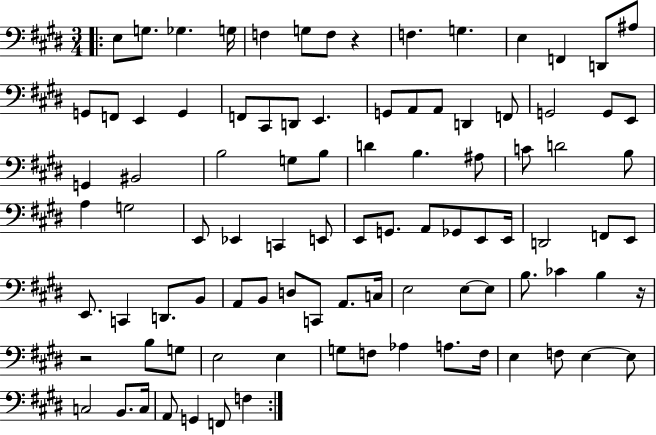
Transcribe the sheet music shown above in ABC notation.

X:1
T:
M:3/4
L:1/8
K:E clef=bass
|: E, =G,3/2 _G,3 =G,/2 | =F,2 =G, =F, z2 | =F,3 =G,3 | E,2 =F,,2 =D,, ^A, |
=G,, =F,, E,,2 =G,,2 | =F,, C,, =D,, E,,3 | =G,, A,, A,, =D,,2 =F,, | =G,,4 =G,, E,, |
=G,,2 ^B,,4 | B,4 =G, B, | =D2 B,3 ^A, | =C =D4 B, |
A,2 =G,4 | E,, _E,,2 =C,,2 =E,, | E,, =G,,3/2 A,, _G,, E,, E,,/2 | =D,,4 =F,, E,, |
E,,3/2 =C,,2 =D,,3/2 B,, | A,, B,, =D, =C,, A,,3/2 =C,/2 | E,4 E,- E, | B,3/2 _C2 B,2 z/2 |
z4 B, =G, | E,4 E,2 | =G, =F, _A,2 =A,3/2 =F,/2 | E,2 =F, E,2- E, |
=C,4 B,,3/2 =C,/2 | A,, =G,,2 =F,, =F,2 :|